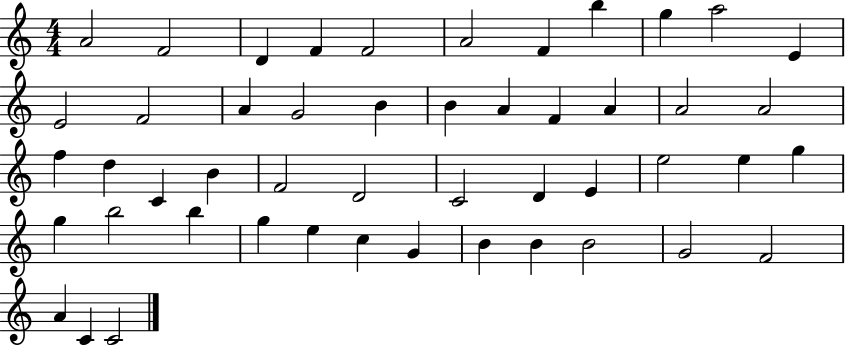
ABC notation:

X:1
T:
M:4/4
L:1/8
K:C
A4 F4 | D2 F2 F4 | A4 F2 b2 | g2 a4 E2 |
E4 F4 | A2 G4 B2 | B2 A2 F2 A2 | A4 A4 |
f2 d2 C2 B2 | F4 D4 | C4 D2 E2 | e4 e2 g2 |
g2 b4 b2 | g2 e2 c2 G2 | B2 B2 B4 | G4 F4 |
A2 C2 C4 |]